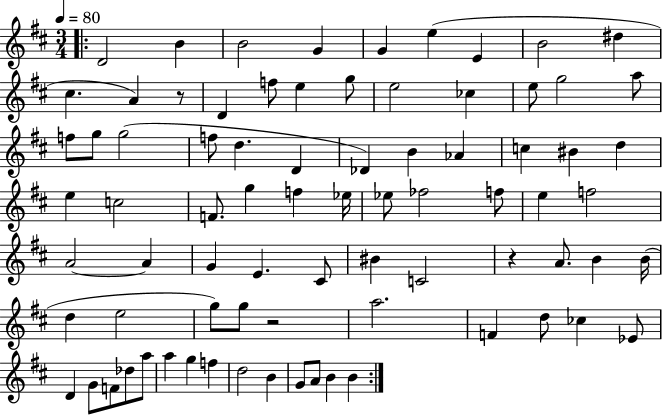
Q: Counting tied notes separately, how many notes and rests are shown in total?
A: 79